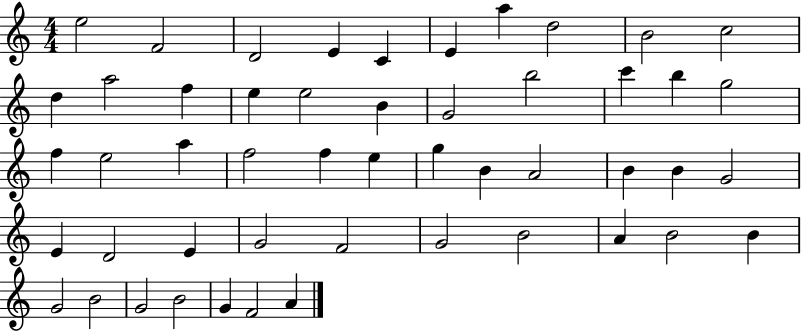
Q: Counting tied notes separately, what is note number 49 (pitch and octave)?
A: F4